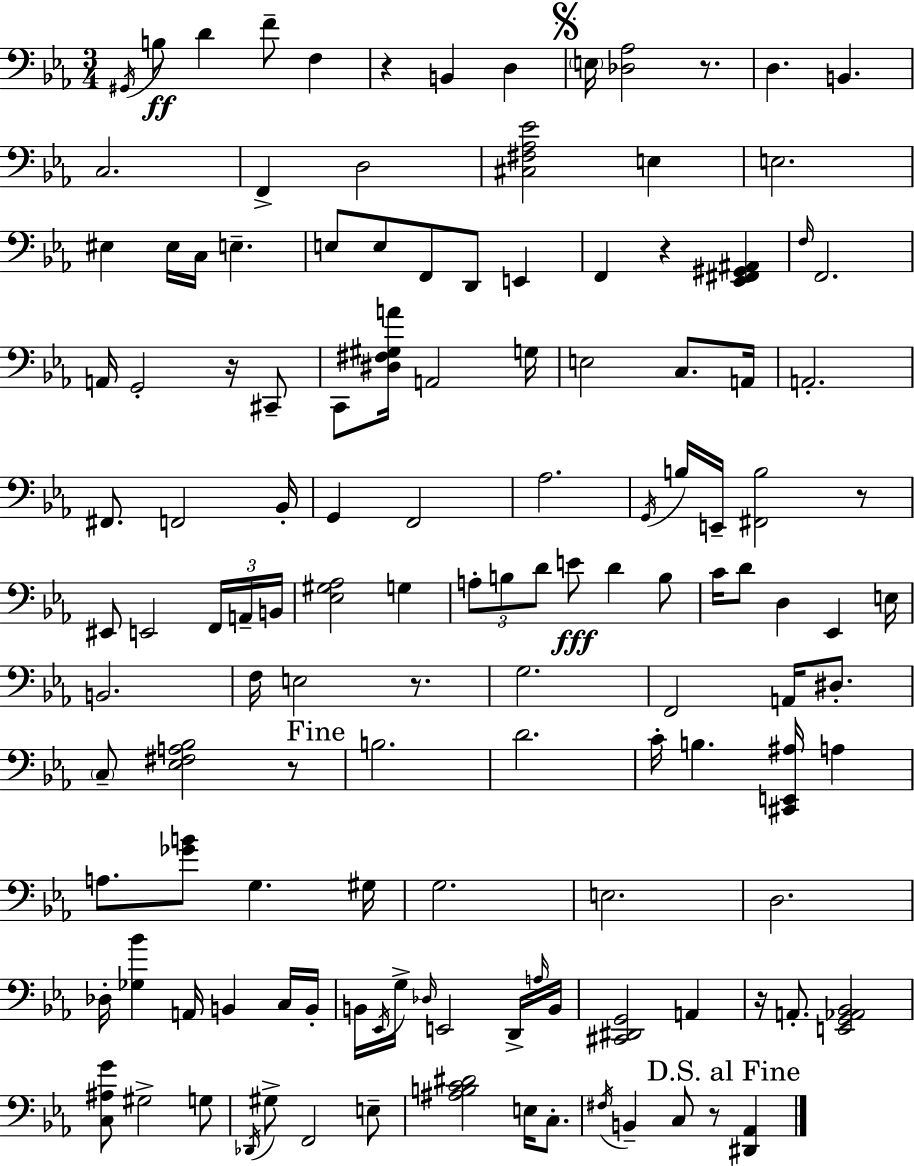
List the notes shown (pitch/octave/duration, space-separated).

{G#2/s} B3/e D4/q F4/e F3/q R/q B2/q D3/q E3/s [Db3,Ab3]/h R/e. D3/q. B2/q. C3/h. F2/q D3/h [C#3,F#3,Ab3,Eb4]/h E3/q E3/h. E#3/q E#3/s C3/s E3/q. E3/e E3/e F2/e D2/e E2/q F2/q R/q [Eb2,F#2,G#2,A#2]/q {F3/s} F2/h. A2/s G2/h R/s C#2/e C2/e [D#3,F#3,G#3,A4]/s A2/h G3/s E3/h C3/e. A2/s A2/h. F#2/e. F2/h Bb2/s G2/q F2/h Ab3/h. {G2/s} B3/s E2/s [F#2,B3]/h R/e E#2/e E2/h 3(F2/s A2/s B2/s) [Eb3,G#3,Ab3]/h G3/q 3(A3/e B3/e D4/e) E4/e D4/q B3/e C4/s D4/e D3/q Eb2/q E3/s B2/h. F3/s E3/h R/e. G3/h. F2/h A2/s D#3/e. C3/e [Eb3,F#3,A3,Bb3]/h R/e B3/h. D4/h. C4/s B3/q. [C#2,E2,A#3]/s A3/q A3/e. [Gb4,B4]/e G3/q. G#3/s G3/h. E3/h. D3/h. Db3/s [Gb3,Bb4]/q A2/s B2/q C3/s B2/s B2/s {Eb2/s} G3/s {Db3/s} E2/h D2/s {A3/s} B2/s [C#2,D#2,G2]/h A2/q R/s A2/e. [E2,G2,Ab2,Bb2]/h [C3,A#3,G4]/e G#3/h G3/e {Db2/s} G#3/e F2/h E3/e [A#3,B3,C4,D#4]/h E3/s C3/e. {F#3/s} B2/q C3/e R/e [D#2,Ab2]/q